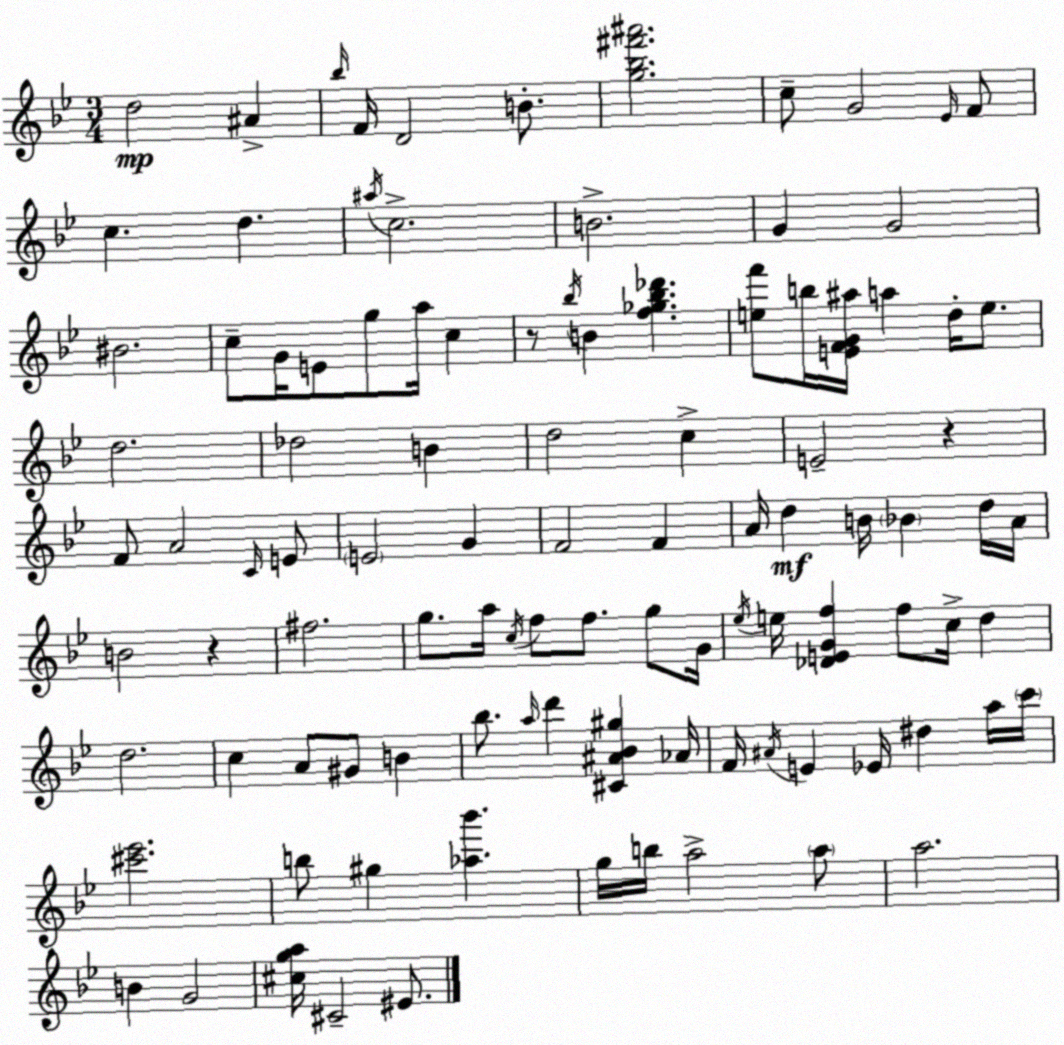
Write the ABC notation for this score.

X:1
T:
M:3/4
L:1/8
K:Bb
!mp!d4 !accent!^A2 | {b/2} F/2 D4 .=B3/2 | [gb^f'^a']6 | !tenuto!c G4 {E/2} F |
c3 d3 | {/^a/2} !accent!c6 | !accent!=B6 | G2 G4 |
^B6 | !tenuto!c G/2 =E g a/2 c2 | z {/b/2} =B2 [f_g_b_d']3 | [=ef'] =b/2 [=EFG^a]/2 =a2 .d/2 =e3/2 |
d6 | _d4 =B2 | d4 !accent!c2 | !tenuto!=E4 z2 |
F A4 {C/2} =E | =E4 G2 | F4 F2 | A/2 !mf!d2 =B/2 _B2 d/2 A/2 |
=B4 z2 | ^f6 | g3/2 a/2 {/c/2} f f3/2 g G/2 | {/e/2} =e/2 [_D=EGf]2 f !accent!c/2 =d2 |
d6 | c2 A ^G =B2 | b3/2 {a/2} d'2 [^C^AB^g]2 _A/2 | F/2 {/^A/2} =E2 _E/2 ^d2 =a/2 c'/2 |
[^c'e']6 | =b ^g2 [_a_b']3 | g/2 =b/2 !accent!a4 a | a6 |
=B2 G4 | [^cga]/2 !tenuto!^C4 ^E3/2 |]